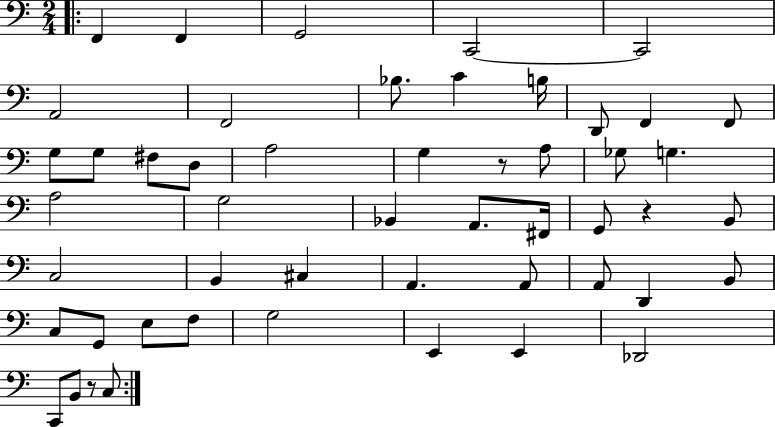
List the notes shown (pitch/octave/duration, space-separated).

F2/q F2/q G2/h C2/h C2/h A2/h F2/h Bb3/e. C4/q B3/s D2/e F2/q F2/e G3/e G3/e F#3/e D3/e A3/h G3/q R/e A3/e Gb3/e G3/q. A3/h G3/h Bb2/q A2/e. F#2/s G2/e R/q B2/e C3/h B2/q C#3/q A2/q. A2/e A2/e D2/q B2/e C3/e G2/e E3/e F3/e G3/h E2/q E2/q Db2/h C2/e B2/e R/e C3/e